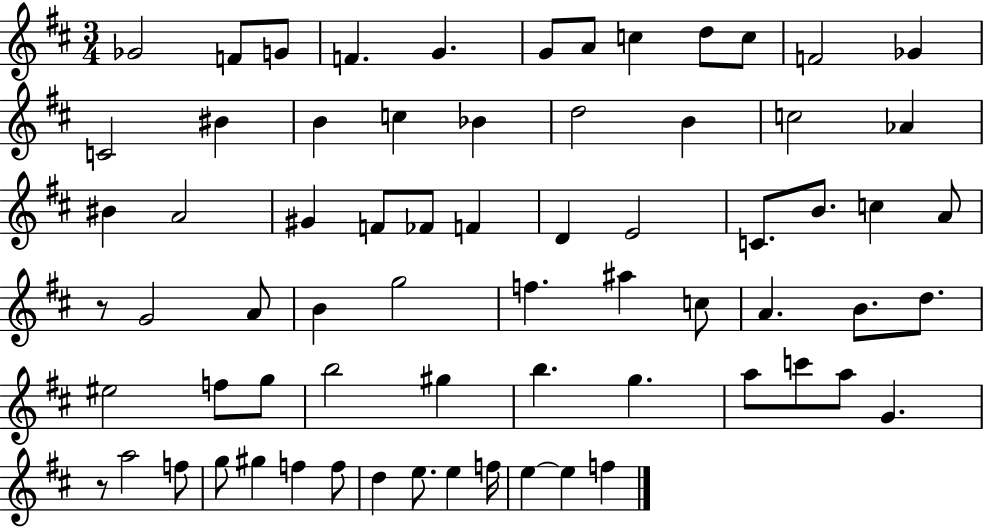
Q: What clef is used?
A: treble